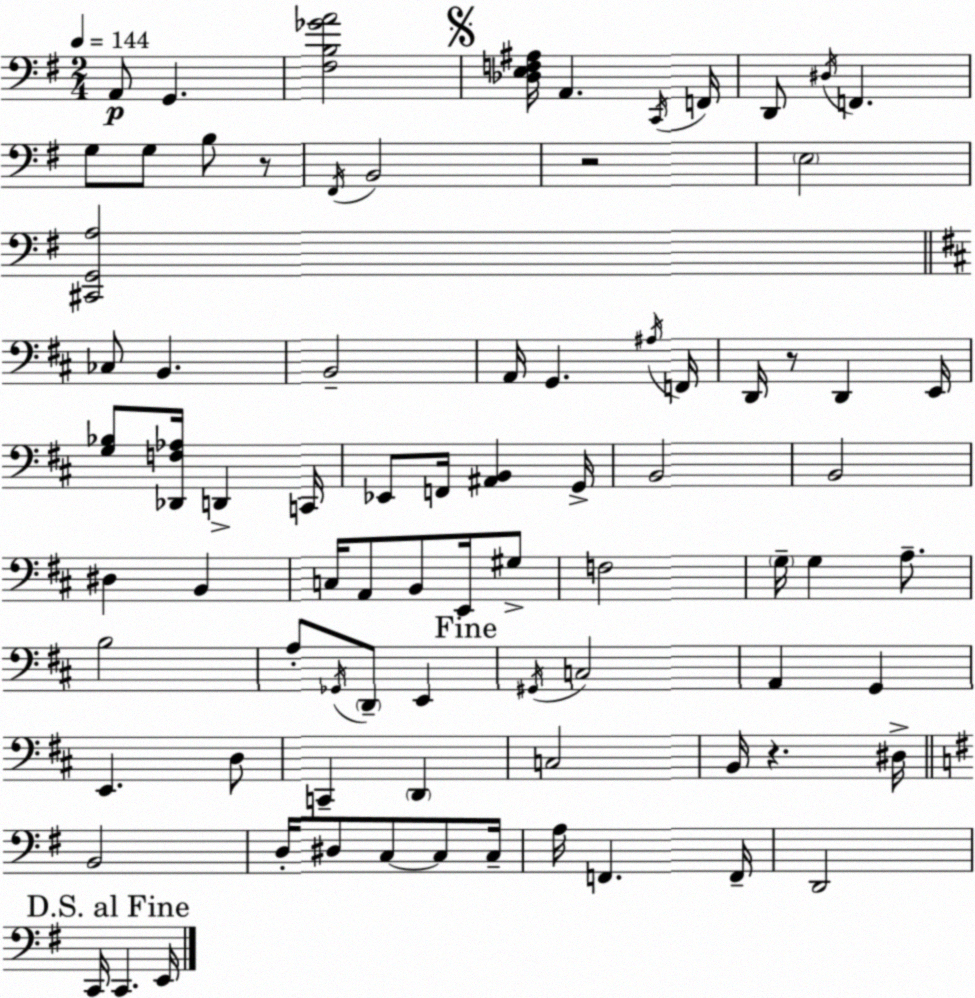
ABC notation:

X:1
T:
M:2/4
L:1/8
Q:1/4=144
K:Em clef=bass
!p!A,, G,,3 | [F,B,_GA]4 !segno!| [_D,E,=F,^A,]/2 =A,,3 {/C,,/2} =F,,/2 | D,, {/^D,/2} =F,,3 |
G, G, B, z | {/F,,/2} B,,4 | z4 | E,4 |
[^C,,G,,A,]4 ||
K:Bm clef=bass
_C, B,,3 | !tenuto!B,,4 | A,,/2 G,,3 {/^A,/2} =F,,/2 | D,,/2 z D,,2 E,,/2 |
[G,_B,] [_D,,=F,_A,]/2 !accent!=D,,2 =C,,/2 | _E,, =F,,/2 [^A,,B,,]2 !accent!G,,/2 | B,,4 | B,,4 |
^D,2 B,,2 | =C,/2 A,, B,, E,,/2 !accent!^G, | =F,4 | !tenuto!G,/2 G,2 !tenuto!A,3/2 |
B,4 | .A, {/_G,,/2} !tenuto!D,, E,,2 "^Fine"| {/^G,,/2} =C,4 | A,,2 G,,2 |
E,,3 D, | !tenuto!=C,,2 D,,2 | =C,4 | B,,/2 z3 !accent!^D,/2 ||
K:G clef=bass
B,,4 | .D,/2 ^D, C,- C, !tenuto!C,/2 | A,/2 =F,,3 !tenuto!=F,,/2 | D,,4 |
C,,/2 C,,3 E,,/2 "^D.S. al Fine"|]